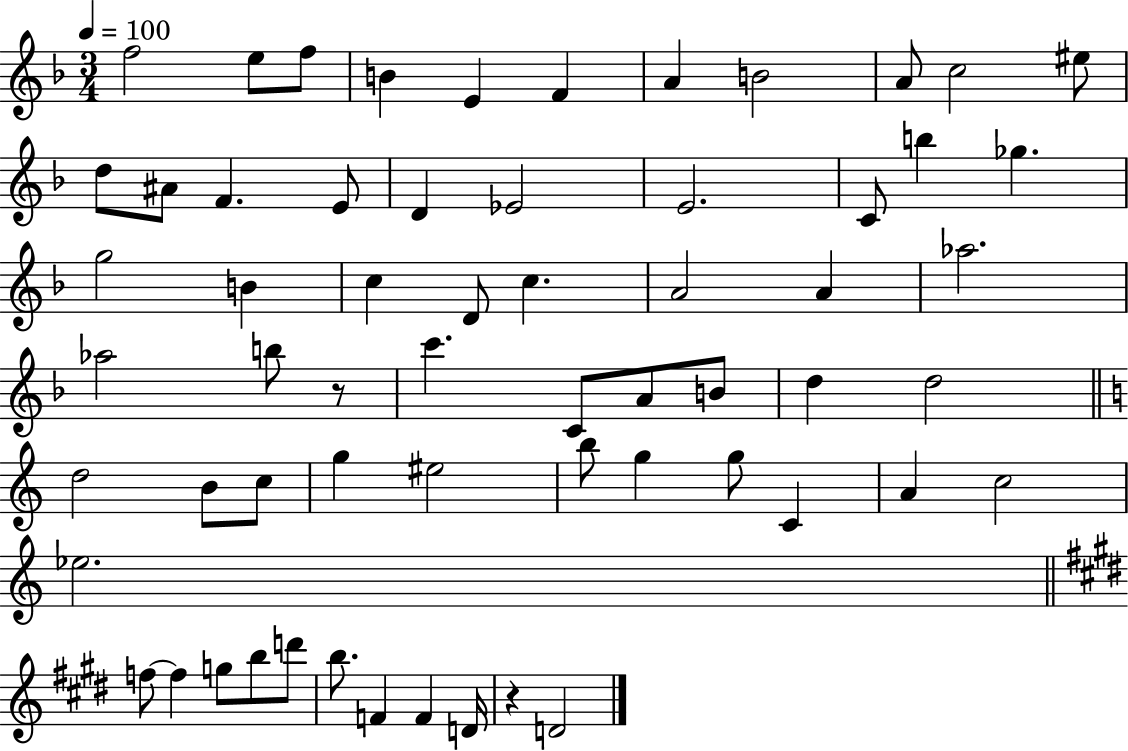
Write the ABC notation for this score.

X:1
T:
M:3/4
L:1/8
Q:1/4=100
K:F
f4 e f | =B2 E2 F2 | A2 =B4 | A c4 ^e |
d ^A F3 E | D2 _E4 | E6 | C =b2 _g3 |
g4 =B2 | c2 D c3 | A4 A2 | _a6 |
_a4 =b z | c'3 C A =B | d2 d4 ||
K:C
d4 B c | g2 ^e4 | b g2 g C2 | A2 c4 |
_e6 ||
K:E
=f- =f2 =g b =d' | b3/2 =F2 =F2 =D/2 | z2 =D4 |]